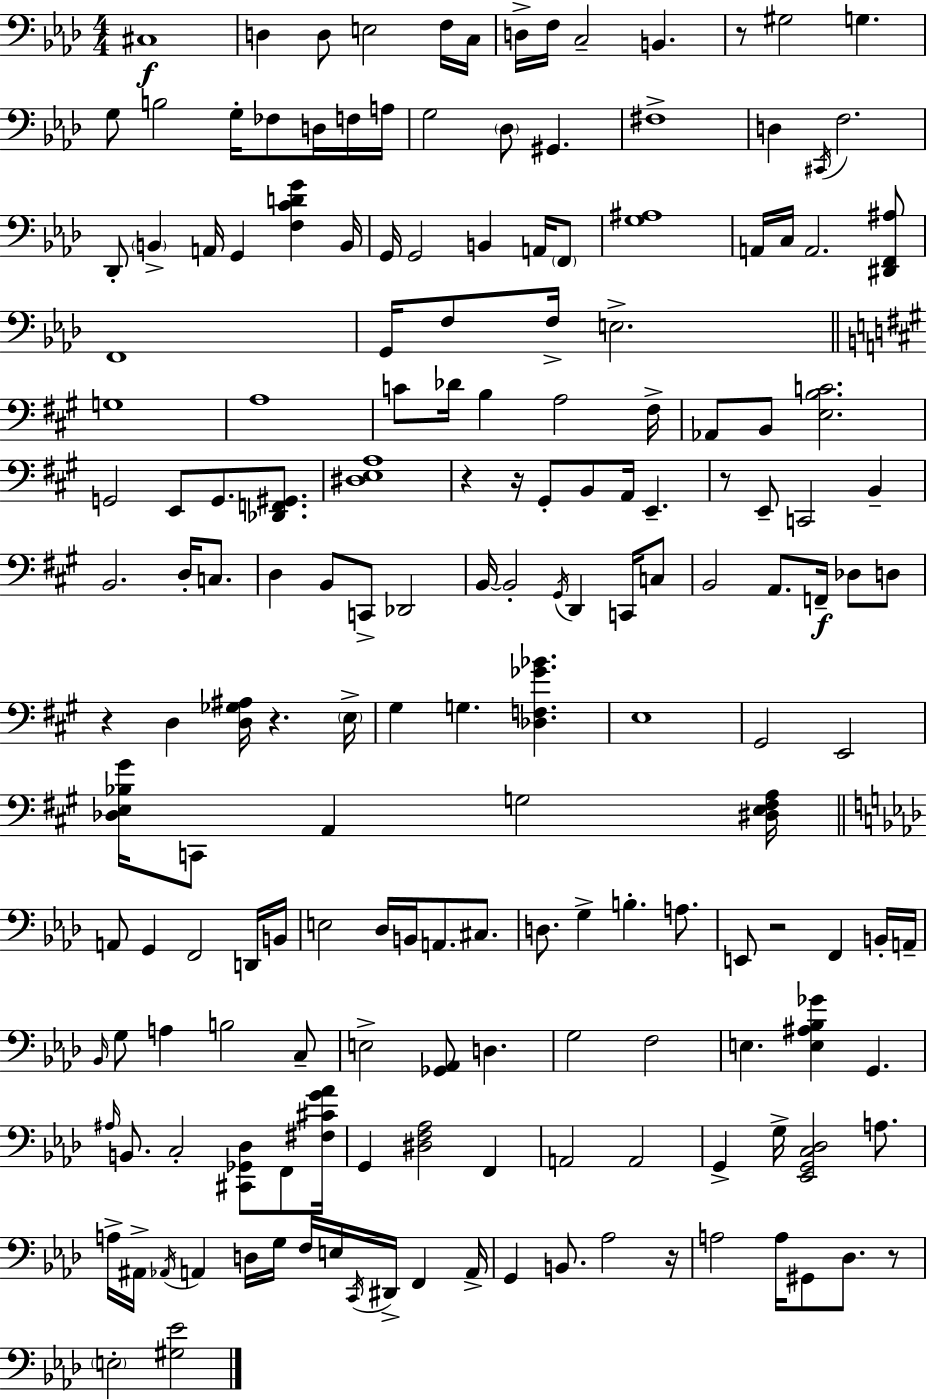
C#3/w D3/q D3/e E3/h F3/s C3/s D3/s F3/s C3/h B2/q. R/e G#3/h G3/q. G3/e B3/h G3/s Fb3/e D3/s F3/s A3/s G3/h Db3/e G#2/q. F#3/w D3/q {C#2/s} F3/h. Db2/e B2/q A2/s G2/q [F3,C4,D4,G4]/q B2/s G2/s G2/h B2/q A2/s F2/e [G3,A#3]/w A2/s C3/s A2/h. [D#2,F2,A#3]/e F2/w G2/s F3/e F3/s E3/h. G3/w A3/w C4/e Db4/s B3/q A3/h F#3/s Ab2/e B2/e [E3,B3,C4]/h. G2/h E2/e G2/e. [Db2,F2,G#2]/e. [D#3,E3,A3]/w R/q R/s G#2/e B2/e A2/s E2/q. R/e E2/e C2/h B2/q B2/h. D3/s C3/e. D3/q B2/e C2/e Db2/h B2/s B2/h {G#2/s} D2/q C2/s C3/e B2/h A2/e. F2/s Db3/e D3/e R/q D3/q [D3,Gb3,A#3]/s R/q. E3/s G#3/q G3/q. [Db3,F3,Gb4,Bb4]/q. E3/w G#2/h E2/h [Db3,E3,Bb3,G#4]/s C2/e A2/q G3/h [D#3,E3,F#3,A3]/s A2/e G2/q F2/h D2/s B2/s E3/h Db3/s B2/s A2/e. C#3/e. D3/e. G3/q B3/q. A3/e. E2/e R/h F2/q B2/s A2/s {Bb2/s} G3/e A3/q B3/h C3/e E3/h [Gb2,Ab2]/e D3/q. G3/h F3/h E3/q. [E3,A#3,Bb3,Gb4]/q G2/q. {A#3/s} B2/e. C3/h [C#2,Gb2,Db3]/e F2/e [F#3,C#4,G4,Ab4]/s G2/q [D#3,F3,Ab3]/h F2/q A2/h A2/h G2/q G3/s [Eb2,G2,C3,Db3]/h A3/e. A3/s A#2/s {Ab2/s} A2/q D3/s G3/s F3/s E3/s {C2/s} D#2/s F2/q A2/s G2/q B2/e. Ab3/h R/s A3/h A3/s G#2/e Db3/e. R/e E3/h [G#3,Eb4]/h